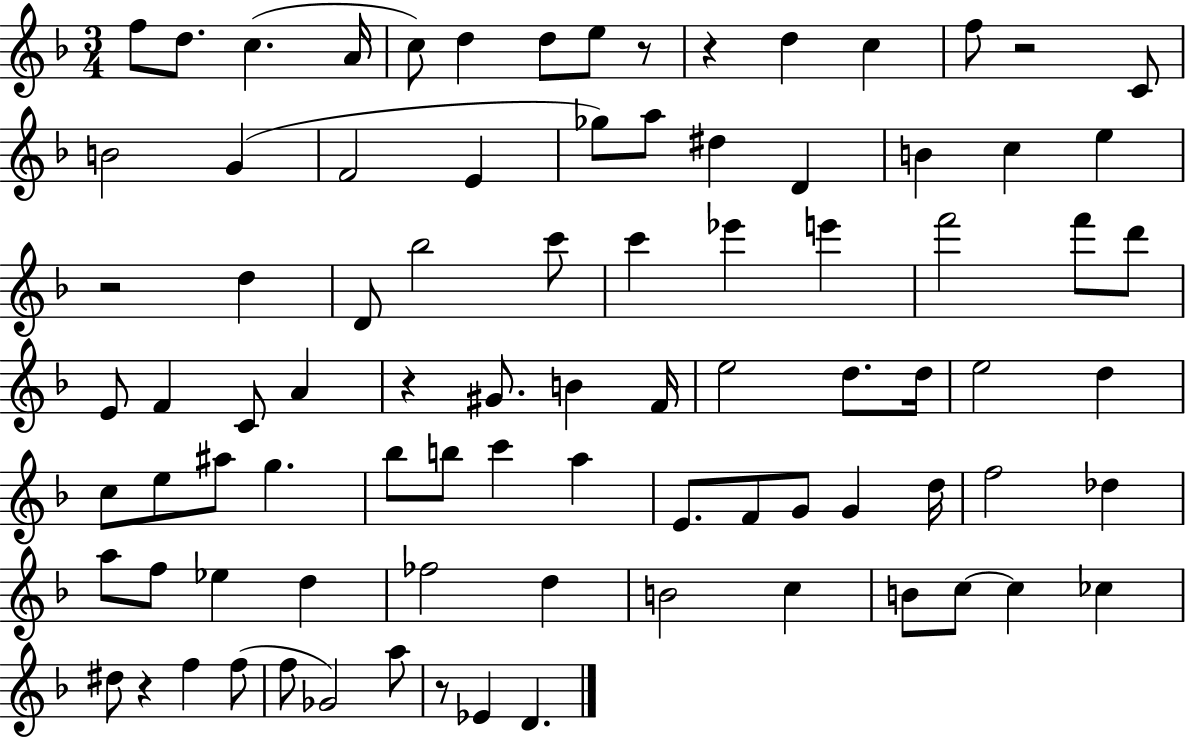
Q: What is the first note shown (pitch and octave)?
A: F5